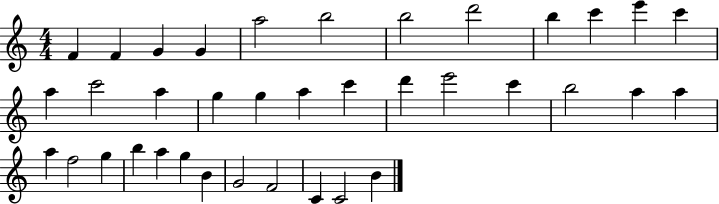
X:1
T:
M:4/4
L:1/8
K:C
F2 F2 G2 G2 | a4 b4 | b4 d'4 | b2 c'2 e'2 c'2 |
a2 c'4 a2 | g2 g2 a2 c'2 | d'2 e'4 c'2 | b4 a2 a2 |
a2 f4 g2 | b2 a2 g2 B2 | G4 F4 | C2 C4 B2 |]